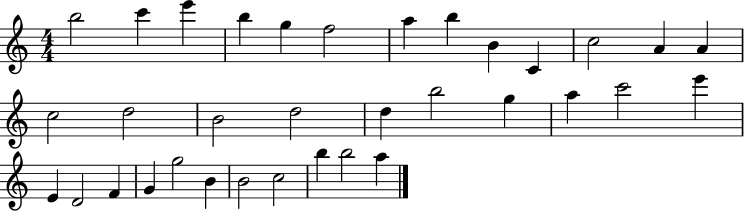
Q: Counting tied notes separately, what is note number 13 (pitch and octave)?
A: A4